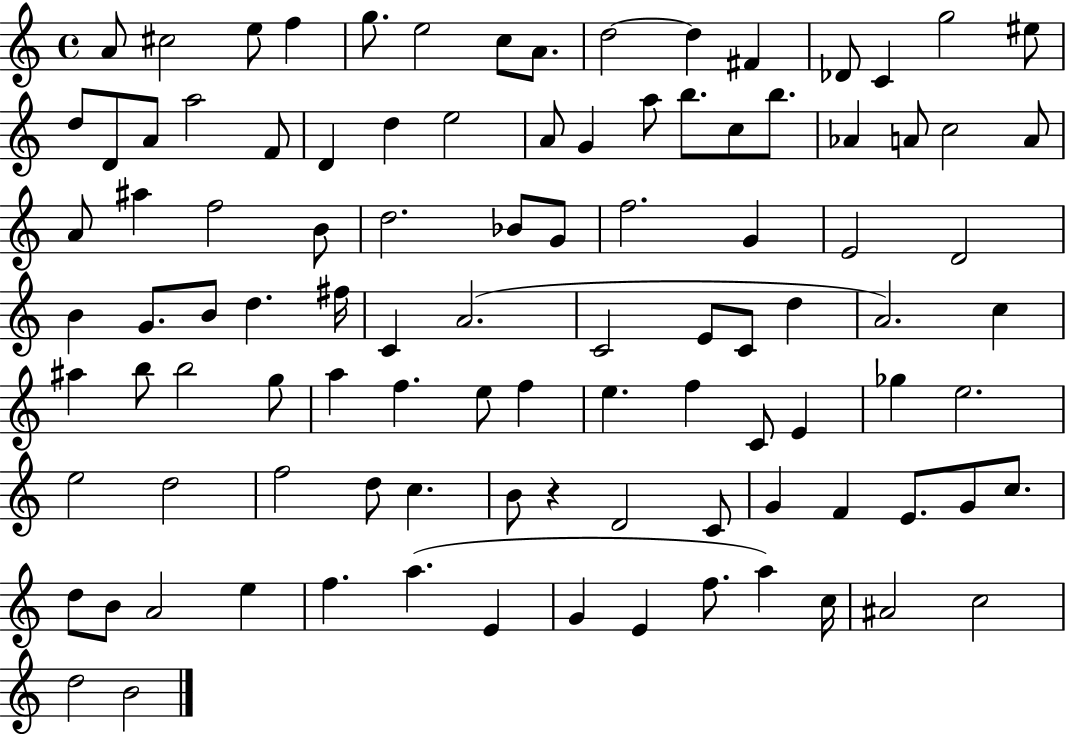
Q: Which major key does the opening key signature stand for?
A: C major